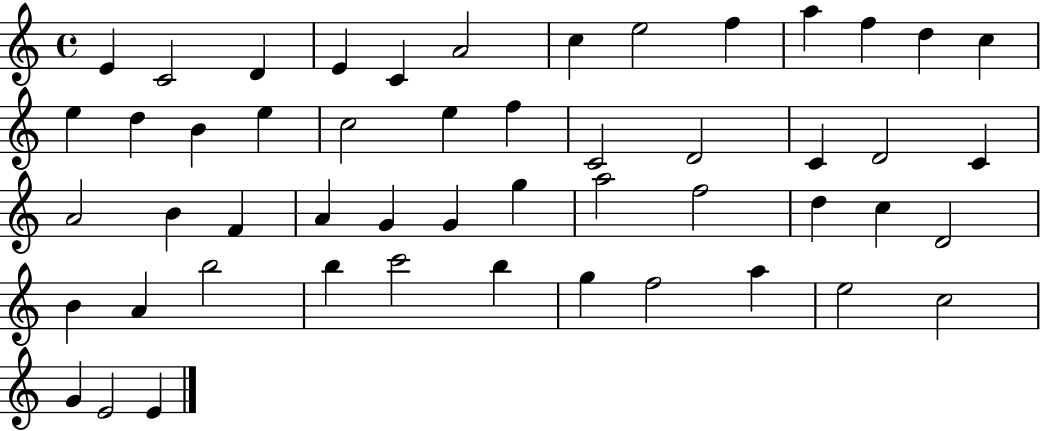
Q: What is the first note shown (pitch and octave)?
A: E4